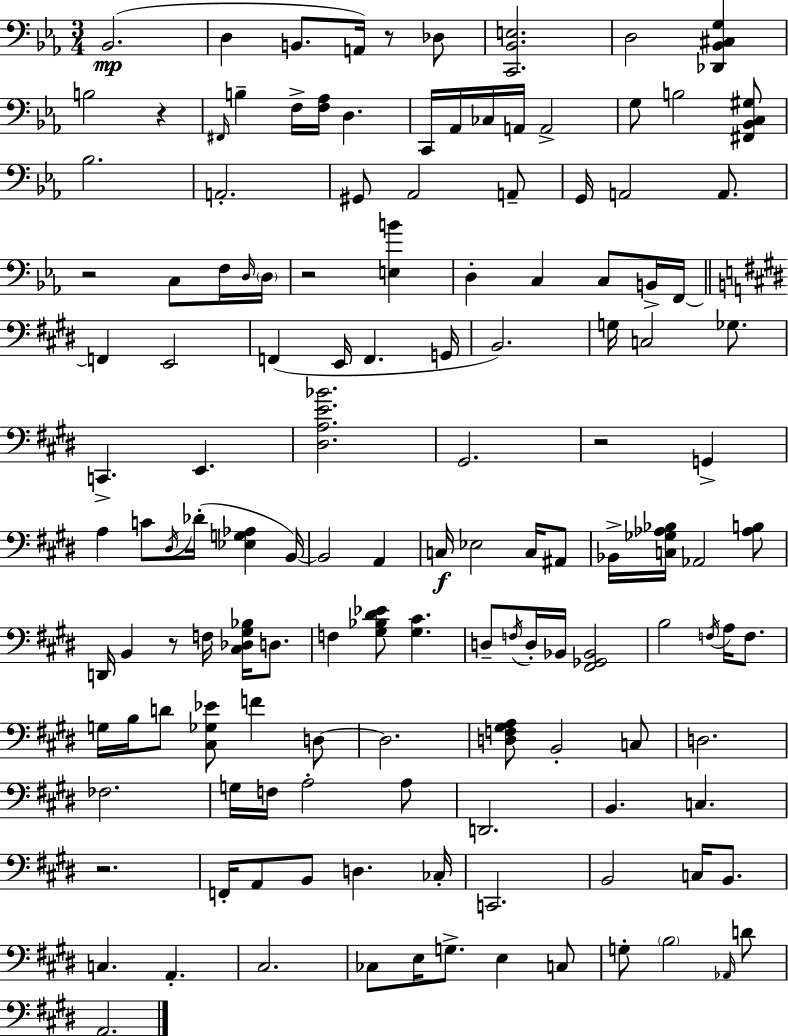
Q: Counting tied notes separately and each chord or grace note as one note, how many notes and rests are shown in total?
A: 136